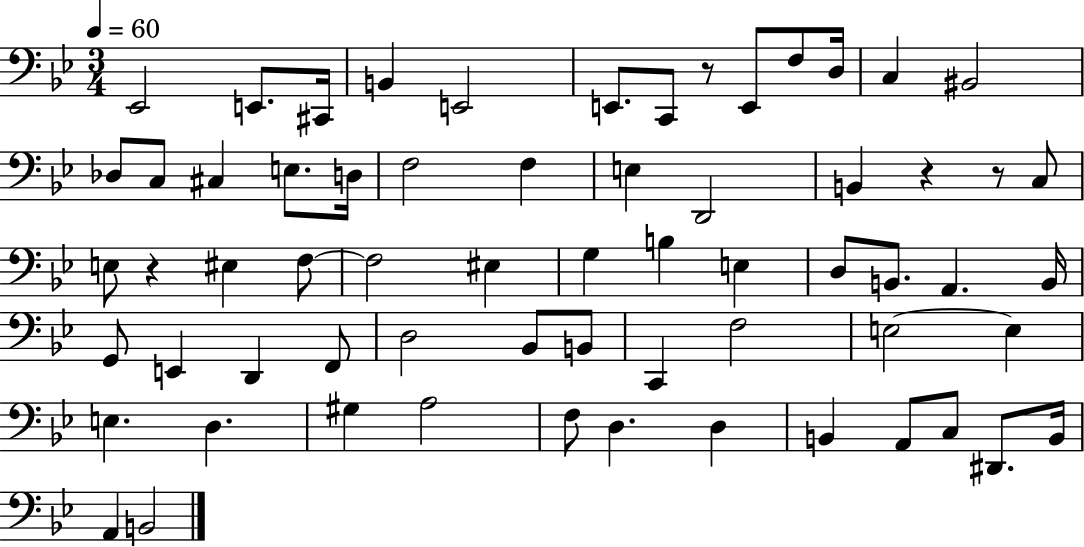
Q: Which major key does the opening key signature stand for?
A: Bb major